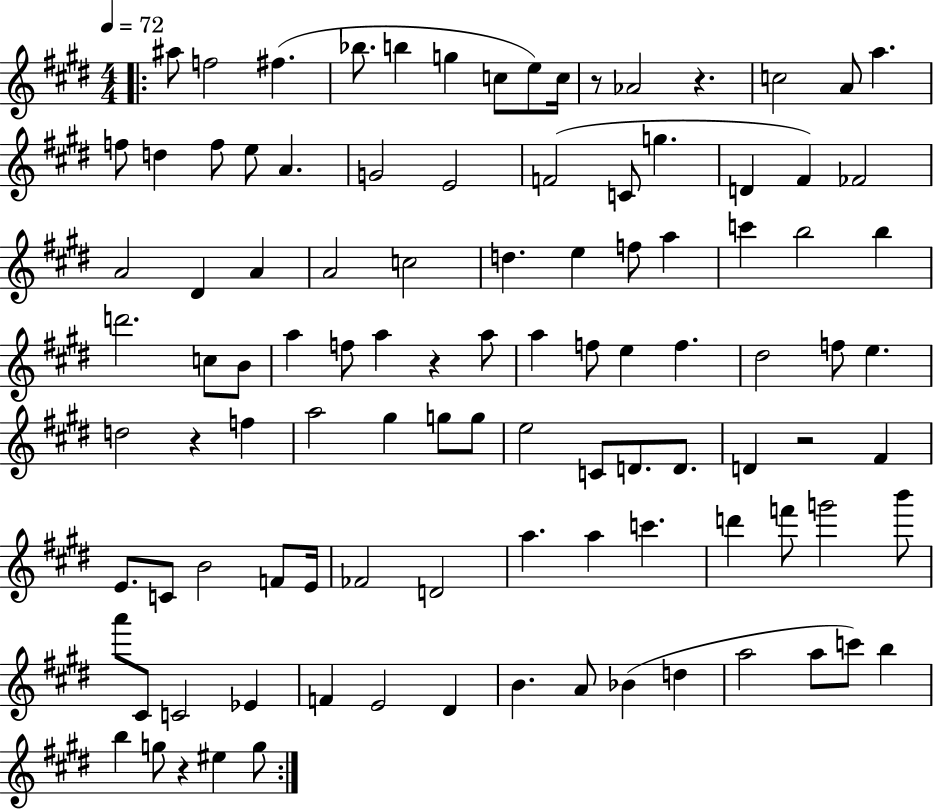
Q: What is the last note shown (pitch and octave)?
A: G5